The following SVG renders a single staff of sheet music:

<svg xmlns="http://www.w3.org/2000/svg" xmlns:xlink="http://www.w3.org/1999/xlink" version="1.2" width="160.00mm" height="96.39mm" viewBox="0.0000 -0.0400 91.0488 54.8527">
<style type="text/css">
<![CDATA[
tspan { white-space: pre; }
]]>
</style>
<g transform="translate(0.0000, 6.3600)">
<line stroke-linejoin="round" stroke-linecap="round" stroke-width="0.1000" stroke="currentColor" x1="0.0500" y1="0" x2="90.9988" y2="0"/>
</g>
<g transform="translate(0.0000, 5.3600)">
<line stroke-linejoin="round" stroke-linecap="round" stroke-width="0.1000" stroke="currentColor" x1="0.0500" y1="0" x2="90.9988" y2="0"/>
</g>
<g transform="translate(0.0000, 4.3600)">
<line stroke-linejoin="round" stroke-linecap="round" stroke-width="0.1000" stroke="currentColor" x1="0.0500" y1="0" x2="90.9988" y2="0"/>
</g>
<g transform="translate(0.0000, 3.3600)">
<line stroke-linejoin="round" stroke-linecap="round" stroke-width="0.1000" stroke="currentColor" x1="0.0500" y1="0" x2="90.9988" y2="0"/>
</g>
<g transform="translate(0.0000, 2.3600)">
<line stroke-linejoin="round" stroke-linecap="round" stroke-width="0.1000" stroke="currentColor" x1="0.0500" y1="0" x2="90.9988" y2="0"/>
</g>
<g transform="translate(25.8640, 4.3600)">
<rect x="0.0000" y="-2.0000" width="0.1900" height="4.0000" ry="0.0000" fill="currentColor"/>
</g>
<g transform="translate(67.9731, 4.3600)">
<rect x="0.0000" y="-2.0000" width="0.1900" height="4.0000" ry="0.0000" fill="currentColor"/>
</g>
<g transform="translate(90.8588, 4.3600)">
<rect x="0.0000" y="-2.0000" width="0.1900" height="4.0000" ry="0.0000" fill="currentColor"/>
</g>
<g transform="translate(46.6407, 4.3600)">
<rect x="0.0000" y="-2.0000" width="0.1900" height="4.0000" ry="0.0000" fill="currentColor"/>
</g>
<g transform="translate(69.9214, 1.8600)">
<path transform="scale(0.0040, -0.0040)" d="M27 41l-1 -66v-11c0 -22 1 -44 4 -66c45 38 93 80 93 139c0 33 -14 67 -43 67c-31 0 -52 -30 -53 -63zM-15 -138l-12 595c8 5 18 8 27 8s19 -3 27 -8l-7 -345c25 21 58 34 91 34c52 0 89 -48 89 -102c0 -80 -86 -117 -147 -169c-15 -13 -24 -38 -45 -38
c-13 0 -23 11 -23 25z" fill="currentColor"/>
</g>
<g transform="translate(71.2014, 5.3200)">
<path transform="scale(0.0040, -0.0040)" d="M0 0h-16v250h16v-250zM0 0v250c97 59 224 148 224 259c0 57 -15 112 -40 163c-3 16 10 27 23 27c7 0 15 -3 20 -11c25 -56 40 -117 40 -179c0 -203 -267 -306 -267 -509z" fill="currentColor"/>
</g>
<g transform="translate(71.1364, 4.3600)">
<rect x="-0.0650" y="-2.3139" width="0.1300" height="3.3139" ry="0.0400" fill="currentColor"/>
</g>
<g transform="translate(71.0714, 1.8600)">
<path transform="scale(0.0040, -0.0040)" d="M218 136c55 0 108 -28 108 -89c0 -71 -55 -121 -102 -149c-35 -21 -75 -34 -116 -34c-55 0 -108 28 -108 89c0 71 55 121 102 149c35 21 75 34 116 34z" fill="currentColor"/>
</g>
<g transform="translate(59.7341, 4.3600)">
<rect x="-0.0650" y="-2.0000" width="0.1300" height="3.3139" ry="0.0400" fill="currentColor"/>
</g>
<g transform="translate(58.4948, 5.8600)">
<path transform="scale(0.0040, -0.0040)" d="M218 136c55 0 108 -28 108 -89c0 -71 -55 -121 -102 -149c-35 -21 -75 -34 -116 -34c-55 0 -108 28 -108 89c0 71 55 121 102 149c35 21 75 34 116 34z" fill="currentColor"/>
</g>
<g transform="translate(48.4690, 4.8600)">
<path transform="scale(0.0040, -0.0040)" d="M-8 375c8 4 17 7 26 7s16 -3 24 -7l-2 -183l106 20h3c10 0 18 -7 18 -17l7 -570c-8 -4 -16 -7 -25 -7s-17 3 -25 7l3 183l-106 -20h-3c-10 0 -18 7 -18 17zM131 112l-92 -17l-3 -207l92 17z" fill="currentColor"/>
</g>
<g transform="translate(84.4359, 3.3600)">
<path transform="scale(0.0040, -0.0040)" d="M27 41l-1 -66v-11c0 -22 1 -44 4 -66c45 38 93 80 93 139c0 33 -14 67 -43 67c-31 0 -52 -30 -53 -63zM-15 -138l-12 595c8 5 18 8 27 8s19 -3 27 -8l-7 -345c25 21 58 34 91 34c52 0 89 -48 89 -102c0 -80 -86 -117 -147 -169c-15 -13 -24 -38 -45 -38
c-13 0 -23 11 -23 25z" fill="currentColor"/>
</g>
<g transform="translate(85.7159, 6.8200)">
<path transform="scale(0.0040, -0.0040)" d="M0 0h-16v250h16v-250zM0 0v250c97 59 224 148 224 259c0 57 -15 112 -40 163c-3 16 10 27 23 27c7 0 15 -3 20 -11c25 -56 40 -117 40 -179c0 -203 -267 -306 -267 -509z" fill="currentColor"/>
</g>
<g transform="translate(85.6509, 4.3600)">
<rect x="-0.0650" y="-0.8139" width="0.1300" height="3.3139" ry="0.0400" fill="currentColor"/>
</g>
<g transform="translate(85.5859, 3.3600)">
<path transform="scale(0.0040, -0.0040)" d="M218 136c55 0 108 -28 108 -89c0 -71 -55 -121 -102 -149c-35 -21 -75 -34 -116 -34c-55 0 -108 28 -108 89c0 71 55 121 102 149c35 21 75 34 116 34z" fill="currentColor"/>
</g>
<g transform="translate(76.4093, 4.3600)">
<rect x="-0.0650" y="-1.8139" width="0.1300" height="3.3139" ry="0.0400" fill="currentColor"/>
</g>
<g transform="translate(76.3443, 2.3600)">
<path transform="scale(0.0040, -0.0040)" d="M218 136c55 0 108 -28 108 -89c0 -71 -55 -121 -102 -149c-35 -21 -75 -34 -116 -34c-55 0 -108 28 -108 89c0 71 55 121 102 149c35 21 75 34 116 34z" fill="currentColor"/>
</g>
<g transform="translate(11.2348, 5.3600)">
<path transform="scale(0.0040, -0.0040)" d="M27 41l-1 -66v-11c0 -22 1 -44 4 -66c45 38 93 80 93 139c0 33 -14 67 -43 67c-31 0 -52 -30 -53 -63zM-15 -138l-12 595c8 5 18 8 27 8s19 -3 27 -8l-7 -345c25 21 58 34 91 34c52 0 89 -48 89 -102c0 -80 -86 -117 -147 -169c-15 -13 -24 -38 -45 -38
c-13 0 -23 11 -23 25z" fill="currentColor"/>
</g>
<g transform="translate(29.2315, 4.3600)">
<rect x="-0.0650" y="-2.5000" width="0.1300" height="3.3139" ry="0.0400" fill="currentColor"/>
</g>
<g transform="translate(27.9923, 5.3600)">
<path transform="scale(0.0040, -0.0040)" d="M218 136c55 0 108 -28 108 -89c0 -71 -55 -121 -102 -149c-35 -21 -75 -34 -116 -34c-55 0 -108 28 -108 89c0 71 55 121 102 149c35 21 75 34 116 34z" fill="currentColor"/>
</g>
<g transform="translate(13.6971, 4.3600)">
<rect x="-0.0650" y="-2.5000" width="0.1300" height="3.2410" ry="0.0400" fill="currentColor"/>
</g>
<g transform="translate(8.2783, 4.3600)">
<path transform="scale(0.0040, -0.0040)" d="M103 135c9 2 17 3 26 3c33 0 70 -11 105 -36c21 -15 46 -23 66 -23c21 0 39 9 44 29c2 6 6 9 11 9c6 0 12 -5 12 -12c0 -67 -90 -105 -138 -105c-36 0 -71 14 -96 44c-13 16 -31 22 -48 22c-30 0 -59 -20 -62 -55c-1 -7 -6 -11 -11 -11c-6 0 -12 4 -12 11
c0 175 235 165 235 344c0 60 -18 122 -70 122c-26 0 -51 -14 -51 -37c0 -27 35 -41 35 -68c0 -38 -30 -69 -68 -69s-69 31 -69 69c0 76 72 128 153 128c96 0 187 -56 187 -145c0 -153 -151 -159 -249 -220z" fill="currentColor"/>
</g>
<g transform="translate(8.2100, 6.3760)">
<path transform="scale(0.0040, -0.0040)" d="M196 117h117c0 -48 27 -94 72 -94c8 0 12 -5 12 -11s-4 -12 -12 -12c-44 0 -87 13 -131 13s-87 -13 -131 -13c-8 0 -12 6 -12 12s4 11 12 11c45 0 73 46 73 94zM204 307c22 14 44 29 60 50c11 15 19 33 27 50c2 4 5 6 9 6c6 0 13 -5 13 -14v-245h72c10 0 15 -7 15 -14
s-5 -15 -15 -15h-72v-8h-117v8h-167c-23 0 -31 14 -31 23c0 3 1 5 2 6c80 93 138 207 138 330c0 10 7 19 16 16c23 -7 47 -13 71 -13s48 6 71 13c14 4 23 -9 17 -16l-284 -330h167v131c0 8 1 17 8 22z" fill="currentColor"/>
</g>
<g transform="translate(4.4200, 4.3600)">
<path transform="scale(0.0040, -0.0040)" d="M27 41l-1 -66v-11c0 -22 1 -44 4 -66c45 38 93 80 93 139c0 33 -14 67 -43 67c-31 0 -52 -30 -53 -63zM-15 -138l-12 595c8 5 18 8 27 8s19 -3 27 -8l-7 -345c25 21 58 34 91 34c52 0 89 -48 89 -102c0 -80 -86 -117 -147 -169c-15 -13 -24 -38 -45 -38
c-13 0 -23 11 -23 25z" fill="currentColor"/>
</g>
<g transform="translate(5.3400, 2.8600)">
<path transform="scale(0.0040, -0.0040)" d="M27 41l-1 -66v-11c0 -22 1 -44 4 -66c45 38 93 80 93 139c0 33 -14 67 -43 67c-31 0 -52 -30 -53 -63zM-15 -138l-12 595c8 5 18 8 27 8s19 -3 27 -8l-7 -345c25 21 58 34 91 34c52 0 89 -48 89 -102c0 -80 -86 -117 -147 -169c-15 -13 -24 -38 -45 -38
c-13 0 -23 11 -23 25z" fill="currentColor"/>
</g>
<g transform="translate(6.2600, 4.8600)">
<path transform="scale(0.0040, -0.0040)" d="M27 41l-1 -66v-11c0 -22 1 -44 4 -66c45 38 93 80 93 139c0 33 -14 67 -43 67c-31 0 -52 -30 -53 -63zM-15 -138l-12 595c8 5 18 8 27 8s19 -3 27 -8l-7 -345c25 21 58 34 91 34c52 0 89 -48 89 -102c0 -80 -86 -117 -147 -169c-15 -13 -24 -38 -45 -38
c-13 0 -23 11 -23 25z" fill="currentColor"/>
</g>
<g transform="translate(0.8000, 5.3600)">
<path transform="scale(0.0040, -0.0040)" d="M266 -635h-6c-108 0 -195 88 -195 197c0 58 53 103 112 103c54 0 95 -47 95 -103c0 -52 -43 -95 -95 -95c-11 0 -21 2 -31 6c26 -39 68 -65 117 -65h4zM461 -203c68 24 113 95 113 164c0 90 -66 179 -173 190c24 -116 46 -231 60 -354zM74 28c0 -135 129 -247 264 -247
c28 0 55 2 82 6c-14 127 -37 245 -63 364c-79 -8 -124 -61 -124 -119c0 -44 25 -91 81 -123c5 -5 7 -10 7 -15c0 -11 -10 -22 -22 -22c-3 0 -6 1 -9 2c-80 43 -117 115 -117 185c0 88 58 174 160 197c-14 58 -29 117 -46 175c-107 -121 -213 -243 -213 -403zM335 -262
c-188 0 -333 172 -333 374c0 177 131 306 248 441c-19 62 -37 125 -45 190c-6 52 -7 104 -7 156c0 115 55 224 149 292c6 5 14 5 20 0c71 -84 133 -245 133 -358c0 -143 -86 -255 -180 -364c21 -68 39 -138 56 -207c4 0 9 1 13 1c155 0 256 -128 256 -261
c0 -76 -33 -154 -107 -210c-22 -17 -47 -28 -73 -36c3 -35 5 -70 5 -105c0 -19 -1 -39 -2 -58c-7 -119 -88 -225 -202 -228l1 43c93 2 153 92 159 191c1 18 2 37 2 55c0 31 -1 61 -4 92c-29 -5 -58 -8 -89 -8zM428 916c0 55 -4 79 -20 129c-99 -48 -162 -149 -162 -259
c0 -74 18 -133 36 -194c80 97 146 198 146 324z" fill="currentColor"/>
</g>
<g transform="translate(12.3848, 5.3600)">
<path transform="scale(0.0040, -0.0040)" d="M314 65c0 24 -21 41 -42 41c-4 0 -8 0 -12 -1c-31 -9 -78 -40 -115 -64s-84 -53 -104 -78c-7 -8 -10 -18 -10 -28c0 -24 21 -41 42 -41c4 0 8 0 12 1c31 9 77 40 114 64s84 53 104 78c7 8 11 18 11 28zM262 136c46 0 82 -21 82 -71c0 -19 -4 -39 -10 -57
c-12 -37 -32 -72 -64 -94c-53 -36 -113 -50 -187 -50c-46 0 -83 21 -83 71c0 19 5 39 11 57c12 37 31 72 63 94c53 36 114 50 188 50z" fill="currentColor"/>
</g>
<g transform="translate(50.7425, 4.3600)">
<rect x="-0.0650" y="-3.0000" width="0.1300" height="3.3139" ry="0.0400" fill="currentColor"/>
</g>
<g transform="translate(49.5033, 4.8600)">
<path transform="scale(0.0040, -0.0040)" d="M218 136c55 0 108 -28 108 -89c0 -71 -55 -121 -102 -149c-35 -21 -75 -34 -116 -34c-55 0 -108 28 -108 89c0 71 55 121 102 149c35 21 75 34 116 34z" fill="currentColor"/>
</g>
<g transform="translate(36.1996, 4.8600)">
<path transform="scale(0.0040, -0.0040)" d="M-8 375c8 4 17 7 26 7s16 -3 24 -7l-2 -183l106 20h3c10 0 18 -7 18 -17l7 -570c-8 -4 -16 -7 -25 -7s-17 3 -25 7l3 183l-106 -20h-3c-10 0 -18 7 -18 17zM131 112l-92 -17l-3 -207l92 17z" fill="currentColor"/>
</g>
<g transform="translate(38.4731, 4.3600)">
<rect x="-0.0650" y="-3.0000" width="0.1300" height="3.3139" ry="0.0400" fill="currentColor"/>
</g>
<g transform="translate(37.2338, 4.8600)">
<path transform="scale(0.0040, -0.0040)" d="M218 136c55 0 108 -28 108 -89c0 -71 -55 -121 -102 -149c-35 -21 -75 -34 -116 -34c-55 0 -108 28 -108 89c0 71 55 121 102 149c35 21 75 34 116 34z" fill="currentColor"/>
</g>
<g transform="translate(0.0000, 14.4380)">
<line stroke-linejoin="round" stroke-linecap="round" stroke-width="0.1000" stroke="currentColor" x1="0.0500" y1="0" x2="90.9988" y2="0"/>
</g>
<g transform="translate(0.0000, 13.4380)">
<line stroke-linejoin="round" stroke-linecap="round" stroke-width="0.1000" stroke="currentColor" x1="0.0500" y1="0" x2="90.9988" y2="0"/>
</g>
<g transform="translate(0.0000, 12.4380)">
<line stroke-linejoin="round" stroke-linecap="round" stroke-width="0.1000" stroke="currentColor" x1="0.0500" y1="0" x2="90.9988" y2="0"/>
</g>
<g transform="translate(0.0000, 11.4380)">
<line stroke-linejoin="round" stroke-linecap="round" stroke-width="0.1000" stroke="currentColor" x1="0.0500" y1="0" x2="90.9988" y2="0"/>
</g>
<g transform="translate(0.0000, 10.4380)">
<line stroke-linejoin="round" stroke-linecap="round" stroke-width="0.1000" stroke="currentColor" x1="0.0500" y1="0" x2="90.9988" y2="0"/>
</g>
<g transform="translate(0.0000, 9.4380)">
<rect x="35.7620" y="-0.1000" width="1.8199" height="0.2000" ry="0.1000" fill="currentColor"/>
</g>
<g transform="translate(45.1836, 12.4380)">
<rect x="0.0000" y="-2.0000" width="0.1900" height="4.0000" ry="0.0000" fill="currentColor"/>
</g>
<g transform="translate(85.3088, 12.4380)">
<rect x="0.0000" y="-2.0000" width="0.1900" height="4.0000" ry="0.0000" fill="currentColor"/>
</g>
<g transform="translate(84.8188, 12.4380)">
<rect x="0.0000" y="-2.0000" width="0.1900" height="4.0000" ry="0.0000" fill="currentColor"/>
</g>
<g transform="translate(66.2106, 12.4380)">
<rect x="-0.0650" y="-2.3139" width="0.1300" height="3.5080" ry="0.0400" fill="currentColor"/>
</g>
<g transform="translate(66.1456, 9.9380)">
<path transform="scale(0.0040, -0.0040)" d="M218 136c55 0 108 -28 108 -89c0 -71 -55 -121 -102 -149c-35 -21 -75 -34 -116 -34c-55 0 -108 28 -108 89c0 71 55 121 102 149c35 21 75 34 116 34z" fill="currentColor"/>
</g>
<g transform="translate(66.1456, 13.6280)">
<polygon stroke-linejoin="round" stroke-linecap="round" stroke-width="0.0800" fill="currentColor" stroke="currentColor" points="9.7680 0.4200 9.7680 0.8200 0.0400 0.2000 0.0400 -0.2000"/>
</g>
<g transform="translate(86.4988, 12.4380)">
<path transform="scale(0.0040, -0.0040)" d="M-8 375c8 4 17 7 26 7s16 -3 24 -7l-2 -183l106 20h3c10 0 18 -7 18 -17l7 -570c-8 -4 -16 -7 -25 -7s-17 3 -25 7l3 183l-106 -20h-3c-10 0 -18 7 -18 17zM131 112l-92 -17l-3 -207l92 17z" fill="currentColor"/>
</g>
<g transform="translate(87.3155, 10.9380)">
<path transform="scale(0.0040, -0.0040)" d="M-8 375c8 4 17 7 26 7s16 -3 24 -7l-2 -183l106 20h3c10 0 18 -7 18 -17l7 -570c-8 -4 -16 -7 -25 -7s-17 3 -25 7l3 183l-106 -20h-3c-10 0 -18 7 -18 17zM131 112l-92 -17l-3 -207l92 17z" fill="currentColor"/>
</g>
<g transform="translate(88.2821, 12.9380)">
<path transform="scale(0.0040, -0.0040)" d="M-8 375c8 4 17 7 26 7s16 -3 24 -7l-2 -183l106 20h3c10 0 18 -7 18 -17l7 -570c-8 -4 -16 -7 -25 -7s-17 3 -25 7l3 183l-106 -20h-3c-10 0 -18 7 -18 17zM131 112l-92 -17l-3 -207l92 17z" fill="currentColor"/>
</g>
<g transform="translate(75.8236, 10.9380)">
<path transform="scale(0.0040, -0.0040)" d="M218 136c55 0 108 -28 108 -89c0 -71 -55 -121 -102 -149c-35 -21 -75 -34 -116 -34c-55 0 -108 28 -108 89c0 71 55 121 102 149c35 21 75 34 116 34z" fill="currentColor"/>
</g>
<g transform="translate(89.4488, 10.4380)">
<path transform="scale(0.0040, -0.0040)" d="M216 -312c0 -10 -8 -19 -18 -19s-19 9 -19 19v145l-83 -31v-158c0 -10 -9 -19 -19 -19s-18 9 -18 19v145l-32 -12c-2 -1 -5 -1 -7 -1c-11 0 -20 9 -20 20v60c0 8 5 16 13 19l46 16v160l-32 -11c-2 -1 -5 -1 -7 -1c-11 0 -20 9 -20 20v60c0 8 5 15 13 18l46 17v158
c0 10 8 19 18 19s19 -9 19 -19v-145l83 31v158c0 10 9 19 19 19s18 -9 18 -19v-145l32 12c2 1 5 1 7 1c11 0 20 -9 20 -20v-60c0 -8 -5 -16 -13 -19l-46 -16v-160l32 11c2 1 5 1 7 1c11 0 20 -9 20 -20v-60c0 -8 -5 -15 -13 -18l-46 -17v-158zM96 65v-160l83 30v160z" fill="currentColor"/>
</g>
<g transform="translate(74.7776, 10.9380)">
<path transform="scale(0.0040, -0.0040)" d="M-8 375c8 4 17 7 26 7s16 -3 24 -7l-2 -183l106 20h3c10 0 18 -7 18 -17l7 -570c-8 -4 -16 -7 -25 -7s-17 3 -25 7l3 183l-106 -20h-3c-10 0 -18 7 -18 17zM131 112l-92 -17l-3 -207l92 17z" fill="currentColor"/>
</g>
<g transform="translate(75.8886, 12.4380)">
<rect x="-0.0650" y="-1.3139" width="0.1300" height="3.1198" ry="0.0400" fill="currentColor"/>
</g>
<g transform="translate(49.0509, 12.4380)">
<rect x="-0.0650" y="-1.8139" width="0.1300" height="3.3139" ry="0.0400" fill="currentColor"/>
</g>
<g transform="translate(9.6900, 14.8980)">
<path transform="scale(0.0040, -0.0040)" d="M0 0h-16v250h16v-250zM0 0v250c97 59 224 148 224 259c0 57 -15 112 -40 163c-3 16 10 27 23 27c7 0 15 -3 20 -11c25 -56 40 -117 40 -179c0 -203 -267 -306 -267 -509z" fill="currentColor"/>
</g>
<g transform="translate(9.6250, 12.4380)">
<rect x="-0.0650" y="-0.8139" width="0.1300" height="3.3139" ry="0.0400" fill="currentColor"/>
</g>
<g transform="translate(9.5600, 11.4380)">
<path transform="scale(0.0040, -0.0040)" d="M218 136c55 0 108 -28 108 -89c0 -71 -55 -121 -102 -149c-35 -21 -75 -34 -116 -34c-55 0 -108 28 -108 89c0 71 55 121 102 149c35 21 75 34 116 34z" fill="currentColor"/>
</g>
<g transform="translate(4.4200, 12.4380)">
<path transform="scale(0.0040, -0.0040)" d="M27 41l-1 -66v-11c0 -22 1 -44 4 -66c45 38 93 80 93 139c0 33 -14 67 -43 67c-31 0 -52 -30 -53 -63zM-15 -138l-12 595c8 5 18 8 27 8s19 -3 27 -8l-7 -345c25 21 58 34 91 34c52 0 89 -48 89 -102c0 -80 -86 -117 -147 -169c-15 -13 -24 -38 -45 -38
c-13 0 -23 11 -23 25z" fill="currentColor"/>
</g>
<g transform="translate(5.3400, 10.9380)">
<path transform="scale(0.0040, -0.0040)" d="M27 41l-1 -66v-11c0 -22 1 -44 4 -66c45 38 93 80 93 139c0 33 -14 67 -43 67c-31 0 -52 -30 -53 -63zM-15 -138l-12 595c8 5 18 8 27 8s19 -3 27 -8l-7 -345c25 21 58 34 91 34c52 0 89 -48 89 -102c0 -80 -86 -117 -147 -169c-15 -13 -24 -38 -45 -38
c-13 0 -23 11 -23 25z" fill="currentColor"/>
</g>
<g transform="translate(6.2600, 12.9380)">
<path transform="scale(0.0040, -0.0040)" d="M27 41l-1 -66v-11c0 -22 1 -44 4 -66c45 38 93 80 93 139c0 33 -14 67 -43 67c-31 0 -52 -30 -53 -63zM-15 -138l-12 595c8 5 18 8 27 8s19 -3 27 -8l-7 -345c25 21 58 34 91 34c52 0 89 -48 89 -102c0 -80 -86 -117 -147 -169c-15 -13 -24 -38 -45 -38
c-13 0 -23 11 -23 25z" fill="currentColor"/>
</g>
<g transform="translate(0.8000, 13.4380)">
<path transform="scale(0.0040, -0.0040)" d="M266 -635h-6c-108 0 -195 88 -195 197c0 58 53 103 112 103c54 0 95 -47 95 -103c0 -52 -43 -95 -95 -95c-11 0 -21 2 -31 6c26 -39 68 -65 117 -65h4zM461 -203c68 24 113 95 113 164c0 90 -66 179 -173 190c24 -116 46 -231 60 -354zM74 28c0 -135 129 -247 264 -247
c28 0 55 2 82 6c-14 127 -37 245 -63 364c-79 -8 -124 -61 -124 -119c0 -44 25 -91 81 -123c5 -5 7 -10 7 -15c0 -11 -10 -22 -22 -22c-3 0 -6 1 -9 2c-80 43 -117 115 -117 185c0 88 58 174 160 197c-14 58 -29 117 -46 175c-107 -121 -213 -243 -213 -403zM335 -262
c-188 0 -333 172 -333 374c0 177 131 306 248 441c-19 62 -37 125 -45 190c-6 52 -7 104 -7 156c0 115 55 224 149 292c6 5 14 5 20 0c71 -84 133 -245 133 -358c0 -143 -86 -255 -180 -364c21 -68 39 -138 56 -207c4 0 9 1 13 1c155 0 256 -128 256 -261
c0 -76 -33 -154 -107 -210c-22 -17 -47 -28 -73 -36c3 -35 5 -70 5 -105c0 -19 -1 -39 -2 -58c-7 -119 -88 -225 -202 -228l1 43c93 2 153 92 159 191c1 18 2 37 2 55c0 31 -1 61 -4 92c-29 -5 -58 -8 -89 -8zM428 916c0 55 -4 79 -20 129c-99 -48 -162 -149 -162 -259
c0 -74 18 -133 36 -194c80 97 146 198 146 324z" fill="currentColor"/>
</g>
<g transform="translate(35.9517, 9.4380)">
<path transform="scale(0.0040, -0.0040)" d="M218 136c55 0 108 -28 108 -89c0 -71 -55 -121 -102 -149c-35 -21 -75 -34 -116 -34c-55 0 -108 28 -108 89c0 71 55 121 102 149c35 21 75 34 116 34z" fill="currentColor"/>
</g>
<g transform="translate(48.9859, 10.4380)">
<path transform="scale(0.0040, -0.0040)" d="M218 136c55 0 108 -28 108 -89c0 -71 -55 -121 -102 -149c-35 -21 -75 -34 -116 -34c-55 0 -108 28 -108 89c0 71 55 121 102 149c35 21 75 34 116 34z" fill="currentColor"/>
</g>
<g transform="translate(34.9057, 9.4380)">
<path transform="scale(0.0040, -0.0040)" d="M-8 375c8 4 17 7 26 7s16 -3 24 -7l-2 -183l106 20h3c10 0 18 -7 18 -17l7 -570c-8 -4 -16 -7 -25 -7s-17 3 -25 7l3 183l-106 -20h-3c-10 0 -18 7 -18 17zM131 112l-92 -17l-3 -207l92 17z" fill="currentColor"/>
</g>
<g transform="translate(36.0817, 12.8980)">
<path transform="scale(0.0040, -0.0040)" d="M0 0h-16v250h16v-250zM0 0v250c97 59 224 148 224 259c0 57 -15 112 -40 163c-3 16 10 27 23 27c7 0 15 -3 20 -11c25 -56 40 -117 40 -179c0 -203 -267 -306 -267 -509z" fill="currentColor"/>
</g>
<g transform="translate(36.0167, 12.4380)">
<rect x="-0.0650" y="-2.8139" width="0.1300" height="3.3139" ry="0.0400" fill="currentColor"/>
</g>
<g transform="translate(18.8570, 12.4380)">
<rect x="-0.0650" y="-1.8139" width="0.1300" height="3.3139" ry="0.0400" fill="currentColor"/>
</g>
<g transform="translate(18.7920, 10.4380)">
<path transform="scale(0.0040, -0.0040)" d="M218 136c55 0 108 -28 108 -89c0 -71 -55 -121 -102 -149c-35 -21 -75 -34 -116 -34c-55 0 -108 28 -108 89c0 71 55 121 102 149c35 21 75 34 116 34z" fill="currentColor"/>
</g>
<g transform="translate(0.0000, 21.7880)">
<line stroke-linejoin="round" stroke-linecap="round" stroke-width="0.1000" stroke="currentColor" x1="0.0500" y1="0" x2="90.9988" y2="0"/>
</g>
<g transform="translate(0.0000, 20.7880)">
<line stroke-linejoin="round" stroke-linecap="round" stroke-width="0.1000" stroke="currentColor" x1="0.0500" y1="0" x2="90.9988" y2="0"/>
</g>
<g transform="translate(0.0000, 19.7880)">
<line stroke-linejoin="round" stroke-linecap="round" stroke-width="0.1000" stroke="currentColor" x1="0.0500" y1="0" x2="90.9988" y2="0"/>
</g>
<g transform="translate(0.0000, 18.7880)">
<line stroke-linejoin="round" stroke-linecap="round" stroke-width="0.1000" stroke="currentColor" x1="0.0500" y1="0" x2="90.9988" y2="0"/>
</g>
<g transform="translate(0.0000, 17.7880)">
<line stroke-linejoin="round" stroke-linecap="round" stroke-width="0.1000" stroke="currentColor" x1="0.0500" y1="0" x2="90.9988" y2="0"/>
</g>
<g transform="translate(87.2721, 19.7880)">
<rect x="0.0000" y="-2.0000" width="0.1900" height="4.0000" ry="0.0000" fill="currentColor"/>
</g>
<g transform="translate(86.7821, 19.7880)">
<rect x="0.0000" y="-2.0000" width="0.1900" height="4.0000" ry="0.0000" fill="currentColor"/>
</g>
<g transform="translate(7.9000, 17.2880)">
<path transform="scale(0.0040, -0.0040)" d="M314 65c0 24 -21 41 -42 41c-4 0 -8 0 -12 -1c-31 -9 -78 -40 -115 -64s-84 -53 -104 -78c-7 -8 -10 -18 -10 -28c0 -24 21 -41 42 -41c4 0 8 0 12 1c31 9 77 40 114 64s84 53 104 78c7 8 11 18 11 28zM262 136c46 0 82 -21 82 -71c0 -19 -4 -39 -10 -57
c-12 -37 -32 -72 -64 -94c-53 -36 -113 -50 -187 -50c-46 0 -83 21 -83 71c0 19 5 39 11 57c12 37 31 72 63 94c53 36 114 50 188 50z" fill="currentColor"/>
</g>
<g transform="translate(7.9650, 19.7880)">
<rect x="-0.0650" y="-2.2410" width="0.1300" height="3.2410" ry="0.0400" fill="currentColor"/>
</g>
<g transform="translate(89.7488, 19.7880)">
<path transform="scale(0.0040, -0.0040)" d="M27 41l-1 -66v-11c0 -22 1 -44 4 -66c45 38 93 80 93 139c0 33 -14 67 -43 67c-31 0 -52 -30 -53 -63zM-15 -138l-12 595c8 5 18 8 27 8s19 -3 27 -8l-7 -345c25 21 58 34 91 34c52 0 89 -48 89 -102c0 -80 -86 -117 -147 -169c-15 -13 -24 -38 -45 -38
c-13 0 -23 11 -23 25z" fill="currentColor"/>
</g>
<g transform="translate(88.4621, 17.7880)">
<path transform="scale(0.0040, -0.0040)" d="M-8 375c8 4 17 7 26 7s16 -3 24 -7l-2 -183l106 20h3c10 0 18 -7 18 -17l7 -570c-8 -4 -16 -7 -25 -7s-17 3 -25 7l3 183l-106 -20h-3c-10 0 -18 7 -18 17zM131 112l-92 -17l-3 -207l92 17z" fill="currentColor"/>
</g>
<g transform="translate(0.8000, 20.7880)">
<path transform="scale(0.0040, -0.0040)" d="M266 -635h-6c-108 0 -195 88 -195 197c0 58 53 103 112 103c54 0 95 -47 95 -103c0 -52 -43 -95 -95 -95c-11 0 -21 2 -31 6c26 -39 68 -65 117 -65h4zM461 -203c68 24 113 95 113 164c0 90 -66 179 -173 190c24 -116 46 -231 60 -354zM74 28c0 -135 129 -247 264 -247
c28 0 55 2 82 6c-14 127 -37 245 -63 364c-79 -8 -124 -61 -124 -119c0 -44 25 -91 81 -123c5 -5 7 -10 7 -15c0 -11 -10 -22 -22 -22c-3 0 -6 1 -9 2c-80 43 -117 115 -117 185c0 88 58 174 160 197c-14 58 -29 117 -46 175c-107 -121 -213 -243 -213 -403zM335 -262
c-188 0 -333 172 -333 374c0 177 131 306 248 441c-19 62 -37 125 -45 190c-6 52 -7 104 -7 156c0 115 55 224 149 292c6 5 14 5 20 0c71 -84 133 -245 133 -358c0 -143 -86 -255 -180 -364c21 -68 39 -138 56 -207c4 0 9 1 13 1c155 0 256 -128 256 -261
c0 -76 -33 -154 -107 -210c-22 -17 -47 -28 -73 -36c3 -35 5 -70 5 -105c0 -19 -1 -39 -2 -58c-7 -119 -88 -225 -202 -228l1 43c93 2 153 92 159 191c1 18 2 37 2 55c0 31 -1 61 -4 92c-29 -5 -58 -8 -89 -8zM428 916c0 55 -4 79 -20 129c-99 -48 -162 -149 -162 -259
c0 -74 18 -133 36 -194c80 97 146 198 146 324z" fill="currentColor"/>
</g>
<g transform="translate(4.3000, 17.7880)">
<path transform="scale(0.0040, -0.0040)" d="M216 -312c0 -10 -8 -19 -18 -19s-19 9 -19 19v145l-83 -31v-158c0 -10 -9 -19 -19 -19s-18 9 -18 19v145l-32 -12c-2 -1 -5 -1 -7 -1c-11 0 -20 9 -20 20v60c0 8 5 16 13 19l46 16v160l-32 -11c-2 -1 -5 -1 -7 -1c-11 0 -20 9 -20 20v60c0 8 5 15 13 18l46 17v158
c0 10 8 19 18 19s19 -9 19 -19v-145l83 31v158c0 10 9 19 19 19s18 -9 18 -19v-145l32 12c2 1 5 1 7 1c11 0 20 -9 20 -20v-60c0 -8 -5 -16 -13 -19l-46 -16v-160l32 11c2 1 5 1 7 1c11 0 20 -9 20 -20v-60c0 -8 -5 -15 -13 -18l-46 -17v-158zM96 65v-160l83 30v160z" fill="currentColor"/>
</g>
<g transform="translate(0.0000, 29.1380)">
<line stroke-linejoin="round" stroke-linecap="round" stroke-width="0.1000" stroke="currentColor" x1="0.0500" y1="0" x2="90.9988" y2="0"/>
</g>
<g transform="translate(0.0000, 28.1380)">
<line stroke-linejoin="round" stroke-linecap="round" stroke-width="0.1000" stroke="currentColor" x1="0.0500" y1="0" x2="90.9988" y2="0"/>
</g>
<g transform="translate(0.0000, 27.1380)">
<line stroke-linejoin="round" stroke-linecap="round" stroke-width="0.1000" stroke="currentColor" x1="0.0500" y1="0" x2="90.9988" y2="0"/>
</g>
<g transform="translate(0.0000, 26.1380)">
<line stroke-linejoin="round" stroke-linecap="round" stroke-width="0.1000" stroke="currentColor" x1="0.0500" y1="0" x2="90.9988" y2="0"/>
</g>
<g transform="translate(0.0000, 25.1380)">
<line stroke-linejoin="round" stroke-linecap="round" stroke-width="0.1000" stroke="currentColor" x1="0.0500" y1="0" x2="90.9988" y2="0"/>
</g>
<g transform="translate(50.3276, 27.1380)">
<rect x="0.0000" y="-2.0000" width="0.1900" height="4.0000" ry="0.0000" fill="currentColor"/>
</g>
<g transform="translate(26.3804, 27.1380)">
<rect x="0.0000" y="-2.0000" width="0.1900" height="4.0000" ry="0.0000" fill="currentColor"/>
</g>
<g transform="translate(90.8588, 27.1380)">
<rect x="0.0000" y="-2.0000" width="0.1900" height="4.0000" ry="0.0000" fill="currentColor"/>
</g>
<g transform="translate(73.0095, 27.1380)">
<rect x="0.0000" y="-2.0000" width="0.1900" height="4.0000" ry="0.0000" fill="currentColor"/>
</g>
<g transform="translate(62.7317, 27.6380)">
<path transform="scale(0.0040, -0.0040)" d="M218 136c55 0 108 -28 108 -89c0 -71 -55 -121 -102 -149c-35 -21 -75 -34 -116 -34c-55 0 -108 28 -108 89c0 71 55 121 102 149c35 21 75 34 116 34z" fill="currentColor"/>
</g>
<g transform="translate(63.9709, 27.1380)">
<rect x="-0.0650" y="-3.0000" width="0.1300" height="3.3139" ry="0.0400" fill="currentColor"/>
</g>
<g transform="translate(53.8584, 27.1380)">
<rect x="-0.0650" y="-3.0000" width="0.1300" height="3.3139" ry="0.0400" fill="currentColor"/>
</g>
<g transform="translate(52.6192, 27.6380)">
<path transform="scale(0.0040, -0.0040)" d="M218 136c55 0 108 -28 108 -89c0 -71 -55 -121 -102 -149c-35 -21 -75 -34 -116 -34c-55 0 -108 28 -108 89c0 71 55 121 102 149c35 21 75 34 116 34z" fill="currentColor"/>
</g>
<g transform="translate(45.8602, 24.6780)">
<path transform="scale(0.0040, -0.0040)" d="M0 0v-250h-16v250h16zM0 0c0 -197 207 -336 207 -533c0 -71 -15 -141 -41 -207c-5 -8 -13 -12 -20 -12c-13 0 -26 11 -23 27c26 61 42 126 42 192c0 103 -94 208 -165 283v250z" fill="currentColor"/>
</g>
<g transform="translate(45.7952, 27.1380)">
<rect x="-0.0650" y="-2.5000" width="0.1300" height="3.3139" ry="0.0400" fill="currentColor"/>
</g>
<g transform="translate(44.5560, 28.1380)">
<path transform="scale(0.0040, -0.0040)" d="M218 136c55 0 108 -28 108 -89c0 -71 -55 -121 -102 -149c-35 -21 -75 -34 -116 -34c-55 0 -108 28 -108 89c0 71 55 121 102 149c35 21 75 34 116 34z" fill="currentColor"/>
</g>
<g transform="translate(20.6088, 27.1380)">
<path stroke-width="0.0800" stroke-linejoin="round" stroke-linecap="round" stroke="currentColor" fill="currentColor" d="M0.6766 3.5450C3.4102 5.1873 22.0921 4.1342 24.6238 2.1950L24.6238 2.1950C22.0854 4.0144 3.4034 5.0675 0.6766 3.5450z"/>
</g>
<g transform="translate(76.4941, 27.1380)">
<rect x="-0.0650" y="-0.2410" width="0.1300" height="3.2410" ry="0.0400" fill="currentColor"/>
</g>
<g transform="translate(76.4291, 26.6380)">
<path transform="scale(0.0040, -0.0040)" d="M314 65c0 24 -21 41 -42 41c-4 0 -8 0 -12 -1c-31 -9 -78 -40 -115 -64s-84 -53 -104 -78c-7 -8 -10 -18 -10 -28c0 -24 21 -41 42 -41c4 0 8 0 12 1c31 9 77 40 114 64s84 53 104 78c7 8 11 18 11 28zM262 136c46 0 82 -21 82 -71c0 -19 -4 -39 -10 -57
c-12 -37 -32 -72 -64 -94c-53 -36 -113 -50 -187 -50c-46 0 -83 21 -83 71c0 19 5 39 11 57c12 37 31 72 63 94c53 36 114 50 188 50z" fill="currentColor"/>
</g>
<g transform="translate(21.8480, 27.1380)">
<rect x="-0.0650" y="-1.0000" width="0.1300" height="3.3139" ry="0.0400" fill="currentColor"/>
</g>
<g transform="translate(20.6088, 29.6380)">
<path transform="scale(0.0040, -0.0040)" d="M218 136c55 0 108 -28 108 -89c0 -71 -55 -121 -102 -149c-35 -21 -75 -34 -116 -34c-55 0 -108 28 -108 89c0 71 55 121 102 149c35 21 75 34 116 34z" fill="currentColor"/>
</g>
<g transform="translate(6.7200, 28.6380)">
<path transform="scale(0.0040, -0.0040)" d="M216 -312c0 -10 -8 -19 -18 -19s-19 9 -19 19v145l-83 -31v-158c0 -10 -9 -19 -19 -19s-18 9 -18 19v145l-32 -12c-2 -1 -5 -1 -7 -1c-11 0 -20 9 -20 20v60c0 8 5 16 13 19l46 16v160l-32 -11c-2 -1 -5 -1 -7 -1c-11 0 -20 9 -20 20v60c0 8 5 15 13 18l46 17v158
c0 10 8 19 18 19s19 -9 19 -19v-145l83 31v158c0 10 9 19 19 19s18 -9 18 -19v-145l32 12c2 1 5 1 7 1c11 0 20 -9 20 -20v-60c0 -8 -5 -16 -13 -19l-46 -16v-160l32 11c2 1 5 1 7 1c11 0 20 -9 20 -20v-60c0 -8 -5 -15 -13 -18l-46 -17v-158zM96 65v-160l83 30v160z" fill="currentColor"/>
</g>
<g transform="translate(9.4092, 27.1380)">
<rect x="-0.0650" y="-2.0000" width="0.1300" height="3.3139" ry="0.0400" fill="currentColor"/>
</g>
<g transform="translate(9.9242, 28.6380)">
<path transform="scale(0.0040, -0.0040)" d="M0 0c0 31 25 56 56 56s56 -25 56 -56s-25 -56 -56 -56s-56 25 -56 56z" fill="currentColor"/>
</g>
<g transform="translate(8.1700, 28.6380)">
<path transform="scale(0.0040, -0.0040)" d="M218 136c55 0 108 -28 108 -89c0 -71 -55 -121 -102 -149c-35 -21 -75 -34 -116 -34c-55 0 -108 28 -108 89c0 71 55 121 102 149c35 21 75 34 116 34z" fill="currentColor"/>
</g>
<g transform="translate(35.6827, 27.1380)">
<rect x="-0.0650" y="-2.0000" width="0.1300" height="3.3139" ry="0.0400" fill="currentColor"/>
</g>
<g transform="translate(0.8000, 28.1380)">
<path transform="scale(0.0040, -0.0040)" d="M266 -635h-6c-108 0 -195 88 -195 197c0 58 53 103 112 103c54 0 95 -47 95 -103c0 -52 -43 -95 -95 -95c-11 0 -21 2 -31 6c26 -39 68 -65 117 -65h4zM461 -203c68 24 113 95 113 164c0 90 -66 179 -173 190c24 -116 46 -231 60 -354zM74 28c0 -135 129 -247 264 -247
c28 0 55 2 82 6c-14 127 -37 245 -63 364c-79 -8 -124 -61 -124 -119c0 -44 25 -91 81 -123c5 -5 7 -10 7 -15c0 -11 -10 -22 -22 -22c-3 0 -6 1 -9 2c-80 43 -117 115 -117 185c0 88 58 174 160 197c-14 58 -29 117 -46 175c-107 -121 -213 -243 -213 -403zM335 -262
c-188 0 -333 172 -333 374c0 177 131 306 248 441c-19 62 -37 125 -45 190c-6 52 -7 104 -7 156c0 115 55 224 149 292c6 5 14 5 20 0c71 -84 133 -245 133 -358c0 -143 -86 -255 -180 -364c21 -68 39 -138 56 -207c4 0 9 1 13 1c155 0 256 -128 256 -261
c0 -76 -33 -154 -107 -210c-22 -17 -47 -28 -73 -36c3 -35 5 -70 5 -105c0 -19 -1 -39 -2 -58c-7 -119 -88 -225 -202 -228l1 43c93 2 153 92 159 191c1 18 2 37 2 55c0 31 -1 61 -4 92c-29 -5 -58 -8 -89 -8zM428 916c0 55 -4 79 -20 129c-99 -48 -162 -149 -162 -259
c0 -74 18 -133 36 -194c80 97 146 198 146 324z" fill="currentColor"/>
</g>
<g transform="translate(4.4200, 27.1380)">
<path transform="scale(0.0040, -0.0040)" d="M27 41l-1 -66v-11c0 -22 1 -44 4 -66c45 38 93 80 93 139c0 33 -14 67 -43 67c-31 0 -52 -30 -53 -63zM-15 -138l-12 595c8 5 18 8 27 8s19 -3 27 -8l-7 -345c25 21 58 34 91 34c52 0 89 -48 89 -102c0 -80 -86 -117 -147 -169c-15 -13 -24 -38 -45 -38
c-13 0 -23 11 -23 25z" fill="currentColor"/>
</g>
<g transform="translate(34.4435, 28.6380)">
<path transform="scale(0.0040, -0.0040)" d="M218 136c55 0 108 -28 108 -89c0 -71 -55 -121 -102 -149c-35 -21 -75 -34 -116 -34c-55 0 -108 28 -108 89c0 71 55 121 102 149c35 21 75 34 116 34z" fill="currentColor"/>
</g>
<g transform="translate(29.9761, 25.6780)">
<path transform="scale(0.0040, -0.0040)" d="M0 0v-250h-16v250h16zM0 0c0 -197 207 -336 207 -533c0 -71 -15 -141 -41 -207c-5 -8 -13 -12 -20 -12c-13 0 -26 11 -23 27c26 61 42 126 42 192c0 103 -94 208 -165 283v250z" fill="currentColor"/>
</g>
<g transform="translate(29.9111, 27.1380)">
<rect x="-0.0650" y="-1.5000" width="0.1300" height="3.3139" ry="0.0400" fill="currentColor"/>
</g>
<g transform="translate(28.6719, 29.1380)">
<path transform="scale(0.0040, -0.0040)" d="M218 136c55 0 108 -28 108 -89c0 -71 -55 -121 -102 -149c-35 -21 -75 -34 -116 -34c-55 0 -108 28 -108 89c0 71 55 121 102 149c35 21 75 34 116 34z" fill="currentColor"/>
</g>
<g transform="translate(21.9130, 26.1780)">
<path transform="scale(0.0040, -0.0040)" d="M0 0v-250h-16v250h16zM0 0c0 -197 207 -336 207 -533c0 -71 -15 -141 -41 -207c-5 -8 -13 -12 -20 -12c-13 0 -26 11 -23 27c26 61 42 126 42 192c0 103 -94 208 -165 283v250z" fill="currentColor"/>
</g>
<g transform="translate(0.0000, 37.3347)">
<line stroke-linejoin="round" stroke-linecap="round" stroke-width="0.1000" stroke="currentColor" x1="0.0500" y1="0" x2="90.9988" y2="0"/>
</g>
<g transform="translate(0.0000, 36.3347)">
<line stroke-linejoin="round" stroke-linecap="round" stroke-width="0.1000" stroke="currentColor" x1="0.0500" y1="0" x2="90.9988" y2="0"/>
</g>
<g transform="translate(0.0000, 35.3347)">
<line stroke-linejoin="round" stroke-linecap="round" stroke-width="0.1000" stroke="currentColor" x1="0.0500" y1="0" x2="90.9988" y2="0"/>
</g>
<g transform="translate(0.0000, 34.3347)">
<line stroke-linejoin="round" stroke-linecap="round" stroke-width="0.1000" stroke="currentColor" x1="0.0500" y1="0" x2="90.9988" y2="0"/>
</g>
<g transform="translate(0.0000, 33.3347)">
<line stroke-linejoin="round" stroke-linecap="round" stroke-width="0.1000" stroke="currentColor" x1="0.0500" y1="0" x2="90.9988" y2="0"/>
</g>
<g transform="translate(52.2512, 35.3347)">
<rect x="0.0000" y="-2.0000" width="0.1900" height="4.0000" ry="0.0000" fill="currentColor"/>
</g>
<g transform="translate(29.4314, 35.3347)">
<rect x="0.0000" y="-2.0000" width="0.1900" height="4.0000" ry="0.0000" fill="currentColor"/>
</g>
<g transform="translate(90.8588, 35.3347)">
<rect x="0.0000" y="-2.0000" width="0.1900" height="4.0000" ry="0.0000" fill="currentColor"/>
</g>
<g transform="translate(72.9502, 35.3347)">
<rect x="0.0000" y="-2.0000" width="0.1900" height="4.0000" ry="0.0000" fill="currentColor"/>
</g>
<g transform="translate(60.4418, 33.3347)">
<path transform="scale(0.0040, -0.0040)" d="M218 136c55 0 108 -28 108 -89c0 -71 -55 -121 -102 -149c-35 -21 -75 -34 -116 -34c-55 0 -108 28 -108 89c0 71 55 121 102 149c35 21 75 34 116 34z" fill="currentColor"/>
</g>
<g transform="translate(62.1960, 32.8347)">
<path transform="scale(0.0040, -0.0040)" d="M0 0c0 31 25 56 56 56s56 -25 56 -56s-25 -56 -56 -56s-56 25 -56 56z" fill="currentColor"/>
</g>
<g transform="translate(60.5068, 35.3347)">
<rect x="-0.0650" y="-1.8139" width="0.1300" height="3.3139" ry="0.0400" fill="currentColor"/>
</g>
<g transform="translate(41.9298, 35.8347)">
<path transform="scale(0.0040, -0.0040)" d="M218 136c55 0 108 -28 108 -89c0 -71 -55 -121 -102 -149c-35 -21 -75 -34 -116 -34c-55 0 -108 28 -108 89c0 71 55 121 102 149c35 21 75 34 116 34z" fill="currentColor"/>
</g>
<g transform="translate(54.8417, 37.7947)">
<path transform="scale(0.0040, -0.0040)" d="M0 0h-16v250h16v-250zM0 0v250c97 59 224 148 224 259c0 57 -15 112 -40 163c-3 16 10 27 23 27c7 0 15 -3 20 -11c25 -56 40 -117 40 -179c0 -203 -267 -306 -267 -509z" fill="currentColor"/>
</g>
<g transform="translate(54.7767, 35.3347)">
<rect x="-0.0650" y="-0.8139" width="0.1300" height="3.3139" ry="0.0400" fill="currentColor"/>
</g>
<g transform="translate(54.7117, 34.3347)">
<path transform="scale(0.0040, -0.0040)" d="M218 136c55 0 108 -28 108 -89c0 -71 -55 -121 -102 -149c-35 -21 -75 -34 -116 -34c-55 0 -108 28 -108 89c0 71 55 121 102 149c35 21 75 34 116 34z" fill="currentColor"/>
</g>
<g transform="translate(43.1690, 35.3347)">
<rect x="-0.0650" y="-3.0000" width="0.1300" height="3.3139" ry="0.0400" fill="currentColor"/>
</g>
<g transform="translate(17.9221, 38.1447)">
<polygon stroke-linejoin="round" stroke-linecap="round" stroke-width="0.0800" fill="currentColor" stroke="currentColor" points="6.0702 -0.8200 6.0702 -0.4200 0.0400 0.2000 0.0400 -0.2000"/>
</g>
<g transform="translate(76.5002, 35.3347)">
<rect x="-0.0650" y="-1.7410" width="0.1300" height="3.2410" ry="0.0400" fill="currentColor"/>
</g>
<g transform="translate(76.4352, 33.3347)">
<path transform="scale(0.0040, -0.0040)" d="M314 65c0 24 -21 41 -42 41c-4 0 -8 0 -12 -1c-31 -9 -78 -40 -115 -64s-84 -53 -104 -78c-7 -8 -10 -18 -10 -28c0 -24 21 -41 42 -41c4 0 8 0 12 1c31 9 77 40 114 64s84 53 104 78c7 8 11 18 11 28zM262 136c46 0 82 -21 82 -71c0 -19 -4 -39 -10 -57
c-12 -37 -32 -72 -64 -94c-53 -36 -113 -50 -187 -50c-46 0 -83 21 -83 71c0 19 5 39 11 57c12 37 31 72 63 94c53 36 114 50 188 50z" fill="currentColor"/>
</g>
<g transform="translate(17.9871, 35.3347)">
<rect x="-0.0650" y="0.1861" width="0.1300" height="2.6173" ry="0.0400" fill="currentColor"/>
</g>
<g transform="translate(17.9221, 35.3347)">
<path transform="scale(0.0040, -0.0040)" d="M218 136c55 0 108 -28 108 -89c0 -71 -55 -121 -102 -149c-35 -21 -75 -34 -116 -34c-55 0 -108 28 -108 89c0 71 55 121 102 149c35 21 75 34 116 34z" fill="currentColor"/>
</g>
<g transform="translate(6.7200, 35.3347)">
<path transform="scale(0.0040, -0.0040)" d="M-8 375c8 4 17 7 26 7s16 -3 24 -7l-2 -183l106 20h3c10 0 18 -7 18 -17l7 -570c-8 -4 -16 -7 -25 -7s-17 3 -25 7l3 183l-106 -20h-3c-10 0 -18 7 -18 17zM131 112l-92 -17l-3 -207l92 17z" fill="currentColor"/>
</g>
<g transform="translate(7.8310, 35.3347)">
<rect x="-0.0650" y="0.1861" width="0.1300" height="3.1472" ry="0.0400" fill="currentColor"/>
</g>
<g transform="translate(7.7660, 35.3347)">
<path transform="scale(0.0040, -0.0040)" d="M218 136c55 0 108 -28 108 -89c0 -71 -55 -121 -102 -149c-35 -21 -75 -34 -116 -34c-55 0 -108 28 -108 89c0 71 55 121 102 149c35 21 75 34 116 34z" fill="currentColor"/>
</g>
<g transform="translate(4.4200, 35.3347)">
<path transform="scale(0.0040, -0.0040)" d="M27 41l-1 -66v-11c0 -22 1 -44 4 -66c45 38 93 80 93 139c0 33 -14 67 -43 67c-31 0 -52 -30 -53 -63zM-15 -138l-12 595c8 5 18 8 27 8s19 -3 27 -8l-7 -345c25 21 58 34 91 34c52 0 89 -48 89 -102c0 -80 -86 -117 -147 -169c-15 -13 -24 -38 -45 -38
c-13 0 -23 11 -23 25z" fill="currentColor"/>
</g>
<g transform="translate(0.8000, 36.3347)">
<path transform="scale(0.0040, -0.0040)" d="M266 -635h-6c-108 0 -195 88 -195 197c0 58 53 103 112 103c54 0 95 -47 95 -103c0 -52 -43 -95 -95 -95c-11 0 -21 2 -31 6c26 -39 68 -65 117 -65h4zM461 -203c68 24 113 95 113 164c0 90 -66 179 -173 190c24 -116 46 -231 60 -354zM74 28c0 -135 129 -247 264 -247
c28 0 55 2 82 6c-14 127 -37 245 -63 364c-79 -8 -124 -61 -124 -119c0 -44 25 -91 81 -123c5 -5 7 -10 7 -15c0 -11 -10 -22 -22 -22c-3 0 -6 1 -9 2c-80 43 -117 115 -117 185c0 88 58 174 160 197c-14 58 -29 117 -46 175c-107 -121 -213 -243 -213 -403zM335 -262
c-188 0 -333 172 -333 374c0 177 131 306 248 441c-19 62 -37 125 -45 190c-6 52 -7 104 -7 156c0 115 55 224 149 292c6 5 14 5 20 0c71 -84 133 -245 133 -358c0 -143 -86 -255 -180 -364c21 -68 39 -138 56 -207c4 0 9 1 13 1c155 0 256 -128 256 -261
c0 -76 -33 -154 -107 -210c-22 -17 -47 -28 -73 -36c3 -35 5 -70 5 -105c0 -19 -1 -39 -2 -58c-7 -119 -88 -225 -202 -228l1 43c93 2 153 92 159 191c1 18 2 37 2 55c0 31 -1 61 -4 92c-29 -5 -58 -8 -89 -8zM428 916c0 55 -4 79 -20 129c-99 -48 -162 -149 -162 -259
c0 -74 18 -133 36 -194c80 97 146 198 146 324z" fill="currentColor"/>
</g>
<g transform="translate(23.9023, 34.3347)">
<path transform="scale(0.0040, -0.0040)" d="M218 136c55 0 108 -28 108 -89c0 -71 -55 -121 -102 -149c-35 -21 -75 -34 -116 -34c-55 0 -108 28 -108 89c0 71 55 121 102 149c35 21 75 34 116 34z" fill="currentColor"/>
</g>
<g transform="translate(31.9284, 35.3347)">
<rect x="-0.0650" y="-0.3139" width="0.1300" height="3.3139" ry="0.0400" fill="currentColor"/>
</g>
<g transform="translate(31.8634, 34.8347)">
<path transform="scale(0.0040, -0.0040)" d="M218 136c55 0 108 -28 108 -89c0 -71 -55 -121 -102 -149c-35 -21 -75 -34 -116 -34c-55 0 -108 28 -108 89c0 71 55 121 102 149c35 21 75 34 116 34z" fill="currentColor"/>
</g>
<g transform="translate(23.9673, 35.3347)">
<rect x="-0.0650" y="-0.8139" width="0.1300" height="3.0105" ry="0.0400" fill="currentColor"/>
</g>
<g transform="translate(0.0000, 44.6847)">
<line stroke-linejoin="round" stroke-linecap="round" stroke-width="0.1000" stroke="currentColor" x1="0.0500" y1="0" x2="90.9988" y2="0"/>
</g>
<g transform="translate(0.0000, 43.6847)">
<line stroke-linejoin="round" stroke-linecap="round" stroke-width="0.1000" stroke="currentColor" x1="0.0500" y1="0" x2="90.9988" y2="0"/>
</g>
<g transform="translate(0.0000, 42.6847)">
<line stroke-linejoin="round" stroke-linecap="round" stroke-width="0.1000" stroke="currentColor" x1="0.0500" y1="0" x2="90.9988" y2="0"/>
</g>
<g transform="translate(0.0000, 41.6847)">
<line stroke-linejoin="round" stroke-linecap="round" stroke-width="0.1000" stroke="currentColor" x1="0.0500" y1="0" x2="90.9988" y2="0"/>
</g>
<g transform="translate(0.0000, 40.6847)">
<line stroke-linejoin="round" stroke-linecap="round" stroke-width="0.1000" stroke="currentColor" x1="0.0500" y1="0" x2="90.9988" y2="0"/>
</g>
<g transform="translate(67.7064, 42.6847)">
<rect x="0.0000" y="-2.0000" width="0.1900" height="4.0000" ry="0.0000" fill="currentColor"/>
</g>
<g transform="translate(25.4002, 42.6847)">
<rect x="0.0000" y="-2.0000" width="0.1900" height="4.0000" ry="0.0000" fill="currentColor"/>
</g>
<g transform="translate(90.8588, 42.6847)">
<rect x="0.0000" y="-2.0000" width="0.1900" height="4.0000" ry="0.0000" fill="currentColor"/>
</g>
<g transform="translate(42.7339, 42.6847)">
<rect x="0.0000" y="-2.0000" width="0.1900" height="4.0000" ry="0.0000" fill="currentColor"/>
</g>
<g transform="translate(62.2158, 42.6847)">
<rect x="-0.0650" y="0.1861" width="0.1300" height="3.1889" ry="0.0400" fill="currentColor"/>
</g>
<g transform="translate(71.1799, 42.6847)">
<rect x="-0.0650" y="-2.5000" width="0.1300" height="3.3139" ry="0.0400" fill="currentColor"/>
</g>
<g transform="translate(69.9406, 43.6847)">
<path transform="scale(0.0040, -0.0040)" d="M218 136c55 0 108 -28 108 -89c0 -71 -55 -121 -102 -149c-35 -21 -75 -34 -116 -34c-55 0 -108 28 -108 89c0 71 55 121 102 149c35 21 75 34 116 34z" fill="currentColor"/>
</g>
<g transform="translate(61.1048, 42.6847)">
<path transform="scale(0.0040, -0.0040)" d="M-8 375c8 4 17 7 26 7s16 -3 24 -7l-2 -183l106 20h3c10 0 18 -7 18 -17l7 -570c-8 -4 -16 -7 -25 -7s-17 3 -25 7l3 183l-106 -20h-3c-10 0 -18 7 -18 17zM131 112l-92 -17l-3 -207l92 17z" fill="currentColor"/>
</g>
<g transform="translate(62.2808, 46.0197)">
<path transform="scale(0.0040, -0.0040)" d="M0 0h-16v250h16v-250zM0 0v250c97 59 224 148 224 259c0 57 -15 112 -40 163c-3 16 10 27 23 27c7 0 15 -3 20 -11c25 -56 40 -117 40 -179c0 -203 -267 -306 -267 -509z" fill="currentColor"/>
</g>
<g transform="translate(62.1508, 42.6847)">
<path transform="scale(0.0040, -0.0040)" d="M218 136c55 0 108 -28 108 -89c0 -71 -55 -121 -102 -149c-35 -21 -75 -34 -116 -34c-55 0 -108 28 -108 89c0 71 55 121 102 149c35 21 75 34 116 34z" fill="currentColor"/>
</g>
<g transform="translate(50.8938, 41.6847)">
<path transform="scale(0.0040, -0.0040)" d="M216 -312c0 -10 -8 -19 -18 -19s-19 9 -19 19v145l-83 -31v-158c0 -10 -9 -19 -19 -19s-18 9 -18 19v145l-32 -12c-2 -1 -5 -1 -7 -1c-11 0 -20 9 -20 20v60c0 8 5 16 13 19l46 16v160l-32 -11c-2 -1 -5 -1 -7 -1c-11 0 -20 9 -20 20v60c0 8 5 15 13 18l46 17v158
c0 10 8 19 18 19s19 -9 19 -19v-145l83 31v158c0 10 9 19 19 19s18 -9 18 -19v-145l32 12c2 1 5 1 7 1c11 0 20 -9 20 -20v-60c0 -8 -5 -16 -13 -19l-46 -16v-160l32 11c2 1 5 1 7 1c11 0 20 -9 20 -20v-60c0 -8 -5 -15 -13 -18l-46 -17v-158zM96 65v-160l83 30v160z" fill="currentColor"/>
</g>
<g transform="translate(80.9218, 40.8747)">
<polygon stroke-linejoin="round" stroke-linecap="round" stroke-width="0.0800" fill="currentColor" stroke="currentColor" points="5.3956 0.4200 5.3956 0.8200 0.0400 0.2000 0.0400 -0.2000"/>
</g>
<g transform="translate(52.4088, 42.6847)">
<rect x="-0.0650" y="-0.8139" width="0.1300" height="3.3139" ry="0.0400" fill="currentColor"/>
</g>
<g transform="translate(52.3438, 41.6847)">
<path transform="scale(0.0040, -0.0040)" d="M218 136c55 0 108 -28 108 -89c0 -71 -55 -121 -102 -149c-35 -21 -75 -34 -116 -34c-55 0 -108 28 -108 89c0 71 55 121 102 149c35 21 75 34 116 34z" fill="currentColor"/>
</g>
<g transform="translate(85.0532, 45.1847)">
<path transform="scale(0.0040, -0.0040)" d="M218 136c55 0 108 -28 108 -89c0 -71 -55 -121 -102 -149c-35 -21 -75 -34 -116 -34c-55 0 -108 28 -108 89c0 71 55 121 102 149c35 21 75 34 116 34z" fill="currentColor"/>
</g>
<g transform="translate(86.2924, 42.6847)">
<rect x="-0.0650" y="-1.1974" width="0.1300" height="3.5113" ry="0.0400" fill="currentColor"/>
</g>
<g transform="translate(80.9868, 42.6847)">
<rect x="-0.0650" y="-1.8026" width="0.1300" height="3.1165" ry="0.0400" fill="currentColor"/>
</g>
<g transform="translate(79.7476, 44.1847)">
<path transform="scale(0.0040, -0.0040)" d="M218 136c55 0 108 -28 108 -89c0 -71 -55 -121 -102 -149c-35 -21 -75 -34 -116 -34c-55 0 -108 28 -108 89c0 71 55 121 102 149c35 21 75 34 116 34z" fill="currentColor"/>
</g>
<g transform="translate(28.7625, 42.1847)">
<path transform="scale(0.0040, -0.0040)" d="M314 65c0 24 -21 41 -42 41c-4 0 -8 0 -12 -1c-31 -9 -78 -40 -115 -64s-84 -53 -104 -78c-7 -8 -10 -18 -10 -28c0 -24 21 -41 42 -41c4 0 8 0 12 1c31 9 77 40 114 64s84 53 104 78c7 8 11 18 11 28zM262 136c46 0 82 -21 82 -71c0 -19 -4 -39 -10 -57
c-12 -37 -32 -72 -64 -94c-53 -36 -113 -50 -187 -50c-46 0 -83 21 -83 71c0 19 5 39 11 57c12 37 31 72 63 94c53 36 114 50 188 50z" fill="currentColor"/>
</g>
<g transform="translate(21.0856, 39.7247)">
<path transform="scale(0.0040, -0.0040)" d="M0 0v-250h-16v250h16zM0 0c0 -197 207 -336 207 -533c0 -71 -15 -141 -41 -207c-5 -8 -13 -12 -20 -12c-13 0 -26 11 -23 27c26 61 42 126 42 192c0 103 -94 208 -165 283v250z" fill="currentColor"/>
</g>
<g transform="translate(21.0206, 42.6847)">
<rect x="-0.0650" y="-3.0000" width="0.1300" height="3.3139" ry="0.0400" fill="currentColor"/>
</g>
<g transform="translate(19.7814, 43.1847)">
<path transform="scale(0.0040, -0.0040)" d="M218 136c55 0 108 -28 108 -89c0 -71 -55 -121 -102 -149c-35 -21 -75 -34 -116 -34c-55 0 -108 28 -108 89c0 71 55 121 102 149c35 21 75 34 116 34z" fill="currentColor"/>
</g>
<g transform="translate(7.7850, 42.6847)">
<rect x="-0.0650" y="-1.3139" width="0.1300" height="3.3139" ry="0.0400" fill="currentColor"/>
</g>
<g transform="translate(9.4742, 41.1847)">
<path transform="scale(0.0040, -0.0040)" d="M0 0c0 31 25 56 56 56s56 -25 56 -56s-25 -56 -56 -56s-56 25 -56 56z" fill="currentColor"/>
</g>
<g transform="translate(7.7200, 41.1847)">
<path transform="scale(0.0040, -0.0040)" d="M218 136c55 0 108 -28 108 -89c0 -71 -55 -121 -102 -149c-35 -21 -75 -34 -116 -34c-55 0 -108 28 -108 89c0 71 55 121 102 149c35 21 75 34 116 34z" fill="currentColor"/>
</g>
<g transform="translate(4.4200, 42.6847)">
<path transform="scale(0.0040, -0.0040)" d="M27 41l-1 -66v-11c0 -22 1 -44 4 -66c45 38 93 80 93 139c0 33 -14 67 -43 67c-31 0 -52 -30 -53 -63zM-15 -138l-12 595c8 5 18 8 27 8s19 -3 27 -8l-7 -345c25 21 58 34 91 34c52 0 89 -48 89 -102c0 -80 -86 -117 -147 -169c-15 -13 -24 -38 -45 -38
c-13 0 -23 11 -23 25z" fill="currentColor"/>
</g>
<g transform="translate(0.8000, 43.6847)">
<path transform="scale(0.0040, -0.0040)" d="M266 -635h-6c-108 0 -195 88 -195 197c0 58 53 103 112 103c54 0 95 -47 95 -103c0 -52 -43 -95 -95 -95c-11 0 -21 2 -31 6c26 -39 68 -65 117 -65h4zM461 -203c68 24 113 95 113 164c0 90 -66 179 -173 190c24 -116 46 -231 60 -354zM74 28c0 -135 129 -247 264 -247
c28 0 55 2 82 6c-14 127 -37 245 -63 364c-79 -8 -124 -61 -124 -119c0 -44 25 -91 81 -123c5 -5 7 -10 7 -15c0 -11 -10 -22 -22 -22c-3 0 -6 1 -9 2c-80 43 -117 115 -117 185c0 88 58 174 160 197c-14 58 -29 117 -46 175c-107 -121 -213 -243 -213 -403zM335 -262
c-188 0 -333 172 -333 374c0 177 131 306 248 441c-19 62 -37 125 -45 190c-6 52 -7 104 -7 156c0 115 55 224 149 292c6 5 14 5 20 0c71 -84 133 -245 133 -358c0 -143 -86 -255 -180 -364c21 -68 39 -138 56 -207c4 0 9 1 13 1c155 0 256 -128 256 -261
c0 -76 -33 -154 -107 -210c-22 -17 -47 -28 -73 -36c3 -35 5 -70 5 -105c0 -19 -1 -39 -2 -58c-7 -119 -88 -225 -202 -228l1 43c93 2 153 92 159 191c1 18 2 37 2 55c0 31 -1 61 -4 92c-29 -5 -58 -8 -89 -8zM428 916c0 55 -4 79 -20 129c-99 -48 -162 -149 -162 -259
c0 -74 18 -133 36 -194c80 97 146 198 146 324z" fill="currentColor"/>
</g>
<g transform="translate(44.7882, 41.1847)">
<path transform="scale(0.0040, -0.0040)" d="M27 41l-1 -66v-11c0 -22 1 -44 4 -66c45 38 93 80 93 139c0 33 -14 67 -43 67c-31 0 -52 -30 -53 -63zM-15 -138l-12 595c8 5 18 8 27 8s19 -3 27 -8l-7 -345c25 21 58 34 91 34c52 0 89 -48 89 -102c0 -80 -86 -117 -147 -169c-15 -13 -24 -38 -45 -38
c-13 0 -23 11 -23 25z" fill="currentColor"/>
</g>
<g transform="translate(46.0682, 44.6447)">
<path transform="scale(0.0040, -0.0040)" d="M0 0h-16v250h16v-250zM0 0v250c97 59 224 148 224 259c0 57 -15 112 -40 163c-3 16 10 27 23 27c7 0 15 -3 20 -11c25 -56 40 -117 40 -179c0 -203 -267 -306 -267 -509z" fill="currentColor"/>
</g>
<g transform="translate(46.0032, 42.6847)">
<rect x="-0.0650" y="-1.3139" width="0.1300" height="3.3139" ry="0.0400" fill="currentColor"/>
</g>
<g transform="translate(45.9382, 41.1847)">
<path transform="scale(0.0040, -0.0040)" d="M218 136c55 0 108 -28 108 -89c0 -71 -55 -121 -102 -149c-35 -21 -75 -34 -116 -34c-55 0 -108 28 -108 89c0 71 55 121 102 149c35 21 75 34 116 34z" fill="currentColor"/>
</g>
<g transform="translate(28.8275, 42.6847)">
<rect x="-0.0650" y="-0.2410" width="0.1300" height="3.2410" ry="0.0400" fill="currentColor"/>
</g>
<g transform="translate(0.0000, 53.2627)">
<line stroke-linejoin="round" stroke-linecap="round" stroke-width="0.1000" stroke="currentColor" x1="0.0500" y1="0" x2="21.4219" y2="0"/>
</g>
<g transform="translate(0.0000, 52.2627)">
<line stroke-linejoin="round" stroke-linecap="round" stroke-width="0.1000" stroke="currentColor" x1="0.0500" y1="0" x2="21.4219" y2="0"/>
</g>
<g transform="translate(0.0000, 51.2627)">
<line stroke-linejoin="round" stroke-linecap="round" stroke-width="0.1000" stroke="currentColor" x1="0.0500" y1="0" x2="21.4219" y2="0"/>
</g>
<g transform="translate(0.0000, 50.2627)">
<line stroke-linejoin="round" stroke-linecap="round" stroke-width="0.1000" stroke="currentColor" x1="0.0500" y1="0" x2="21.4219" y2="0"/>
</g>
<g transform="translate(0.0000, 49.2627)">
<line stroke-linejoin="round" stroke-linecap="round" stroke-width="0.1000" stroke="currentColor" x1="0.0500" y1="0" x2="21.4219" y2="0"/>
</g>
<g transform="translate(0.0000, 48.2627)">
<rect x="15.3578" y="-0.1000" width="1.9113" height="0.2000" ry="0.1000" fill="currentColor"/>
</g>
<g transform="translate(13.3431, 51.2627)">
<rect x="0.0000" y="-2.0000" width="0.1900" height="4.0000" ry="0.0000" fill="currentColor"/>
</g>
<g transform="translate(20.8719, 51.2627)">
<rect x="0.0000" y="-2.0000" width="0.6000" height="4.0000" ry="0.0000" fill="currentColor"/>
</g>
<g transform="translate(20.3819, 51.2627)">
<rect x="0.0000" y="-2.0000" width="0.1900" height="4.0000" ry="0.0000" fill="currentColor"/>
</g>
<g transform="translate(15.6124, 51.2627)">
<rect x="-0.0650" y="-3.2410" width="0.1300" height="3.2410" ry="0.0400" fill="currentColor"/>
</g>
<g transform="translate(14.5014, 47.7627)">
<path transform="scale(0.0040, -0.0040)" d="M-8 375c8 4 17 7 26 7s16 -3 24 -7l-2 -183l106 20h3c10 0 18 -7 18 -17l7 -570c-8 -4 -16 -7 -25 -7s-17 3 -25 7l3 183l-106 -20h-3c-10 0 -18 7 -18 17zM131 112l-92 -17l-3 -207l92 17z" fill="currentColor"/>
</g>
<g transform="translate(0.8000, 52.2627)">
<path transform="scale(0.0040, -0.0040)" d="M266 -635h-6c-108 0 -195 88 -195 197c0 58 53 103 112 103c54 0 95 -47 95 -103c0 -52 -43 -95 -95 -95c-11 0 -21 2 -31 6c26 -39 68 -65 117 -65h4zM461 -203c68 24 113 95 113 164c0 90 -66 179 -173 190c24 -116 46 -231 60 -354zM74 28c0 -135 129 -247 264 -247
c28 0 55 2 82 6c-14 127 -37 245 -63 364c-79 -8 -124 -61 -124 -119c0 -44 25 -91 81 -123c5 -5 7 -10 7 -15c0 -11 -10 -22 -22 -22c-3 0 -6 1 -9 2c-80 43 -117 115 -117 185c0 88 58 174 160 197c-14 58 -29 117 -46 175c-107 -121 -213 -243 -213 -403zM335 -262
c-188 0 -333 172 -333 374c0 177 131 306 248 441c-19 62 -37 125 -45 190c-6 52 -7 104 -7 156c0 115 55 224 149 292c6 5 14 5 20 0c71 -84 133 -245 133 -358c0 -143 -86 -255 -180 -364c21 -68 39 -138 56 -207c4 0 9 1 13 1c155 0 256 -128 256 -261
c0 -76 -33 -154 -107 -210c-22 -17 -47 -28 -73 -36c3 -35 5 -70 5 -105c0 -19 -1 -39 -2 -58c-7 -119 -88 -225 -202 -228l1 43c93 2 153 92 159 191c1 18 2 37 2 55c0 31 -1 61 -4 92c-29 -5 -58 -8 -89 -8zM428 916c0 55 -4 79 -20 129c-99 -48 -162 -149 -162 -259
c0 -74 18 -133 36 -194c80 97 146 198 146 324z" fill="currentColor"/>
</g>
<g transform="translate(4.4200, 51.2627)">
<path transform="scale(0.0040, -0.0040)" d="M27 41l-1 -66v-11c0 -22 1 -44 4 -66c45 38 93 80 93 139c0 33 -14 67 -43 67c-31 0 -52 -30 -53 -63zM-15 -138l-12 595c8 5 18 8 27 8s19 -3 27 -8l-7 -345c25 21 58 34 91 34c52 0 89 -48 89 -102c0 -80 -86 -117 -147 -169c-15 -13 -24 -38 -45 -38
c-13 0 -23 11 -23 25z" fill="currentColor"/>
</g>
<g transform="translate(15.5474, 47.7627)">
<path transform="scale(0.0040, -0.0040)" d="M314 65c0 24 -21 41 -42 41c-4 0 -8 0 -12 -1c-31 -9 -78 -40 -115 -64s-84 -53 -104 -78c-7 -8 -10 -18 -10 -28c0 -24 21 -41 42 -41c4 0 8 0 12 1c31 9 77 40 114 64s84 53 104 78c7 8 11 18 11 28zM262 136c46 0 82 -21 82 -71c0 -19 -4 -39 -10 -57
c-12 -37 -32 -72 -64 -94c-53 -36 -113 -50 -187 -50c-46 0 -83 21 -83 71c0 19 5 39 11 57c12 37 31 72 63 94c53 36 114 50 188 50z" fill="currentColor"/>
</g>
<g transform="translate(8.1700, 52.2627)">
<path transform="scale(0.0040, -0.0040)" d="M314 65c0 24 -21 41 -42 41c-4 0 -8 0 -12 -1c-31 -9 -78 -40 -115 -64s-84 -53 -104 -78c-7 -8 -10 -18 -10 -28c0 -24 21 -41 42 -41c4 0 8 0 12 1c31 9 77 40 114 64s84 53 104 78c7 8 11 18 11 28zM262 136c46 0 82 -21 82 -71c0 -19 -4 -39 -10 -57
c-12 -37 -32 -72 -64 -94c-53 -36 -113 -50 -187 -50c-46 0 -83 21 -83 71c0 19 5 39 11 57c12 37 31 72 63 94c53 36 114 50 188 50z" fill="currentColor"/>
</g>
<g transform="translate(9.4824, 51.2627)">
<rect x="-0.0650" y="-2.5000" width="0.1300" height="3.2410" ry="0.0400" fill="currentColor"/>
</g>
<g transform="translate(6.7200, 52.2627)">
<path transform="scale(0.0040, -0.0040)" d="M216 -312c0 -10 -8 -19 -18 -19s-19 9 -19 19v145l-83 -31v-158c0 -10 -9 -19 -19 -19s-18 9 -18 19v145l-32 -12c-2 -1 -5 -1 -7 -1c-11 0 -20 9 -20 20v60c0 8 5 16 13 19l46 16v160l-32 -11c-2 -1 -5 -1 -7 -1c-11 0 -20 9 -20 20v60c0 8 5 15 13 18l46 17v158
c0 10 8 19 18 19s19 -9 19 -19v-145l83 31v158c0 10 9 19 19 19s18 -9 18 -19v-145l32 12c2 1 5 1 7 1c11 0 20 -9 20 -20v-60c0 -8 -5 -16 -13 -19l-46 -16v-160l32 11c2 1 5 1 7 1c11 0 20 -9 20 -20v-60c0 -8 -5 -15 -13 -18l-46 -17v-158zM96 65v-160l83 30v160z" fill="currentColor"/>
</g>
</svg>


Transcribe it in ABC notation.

X:1
T:
M:2/4
L:1/8
K:Eb
_G4 | G2 =A2 | =A2 F2 | _g f2 _d |
d f2 =a | f2 g =e ||
K:G
g4 ||
K:F
^F3 (D | E F2 G) | A2 A2 | c4 |
=B2 =B d | c2 A2 | d f3 | f4 |
e3 A | c4 | _e ^d2 =B | G2 F D |
^G4 | =b4 |]